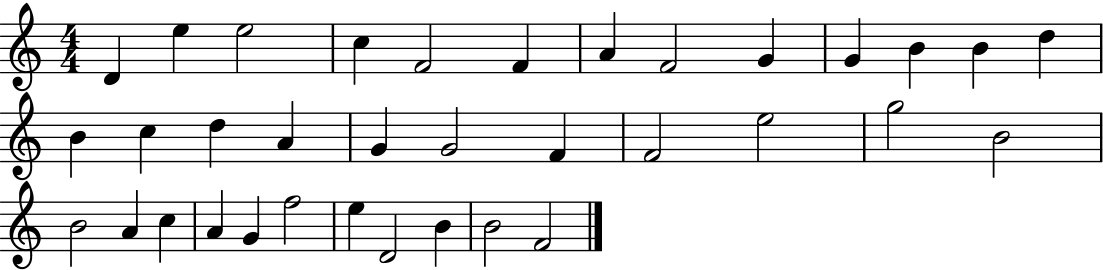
D4/q E5/q E5/h C5/q F4/h F4/q A4/q F4/h G4/q G4/q B4/q B4/q D5/q B4/q C5/q D5/q A4/q G4/q G4/h F4/q F4/h E5/h G5/h B4/h B4/h A4/q C5/q A4/q G4/q F5/h E5/q D4/h B4/q B4/h F4/h